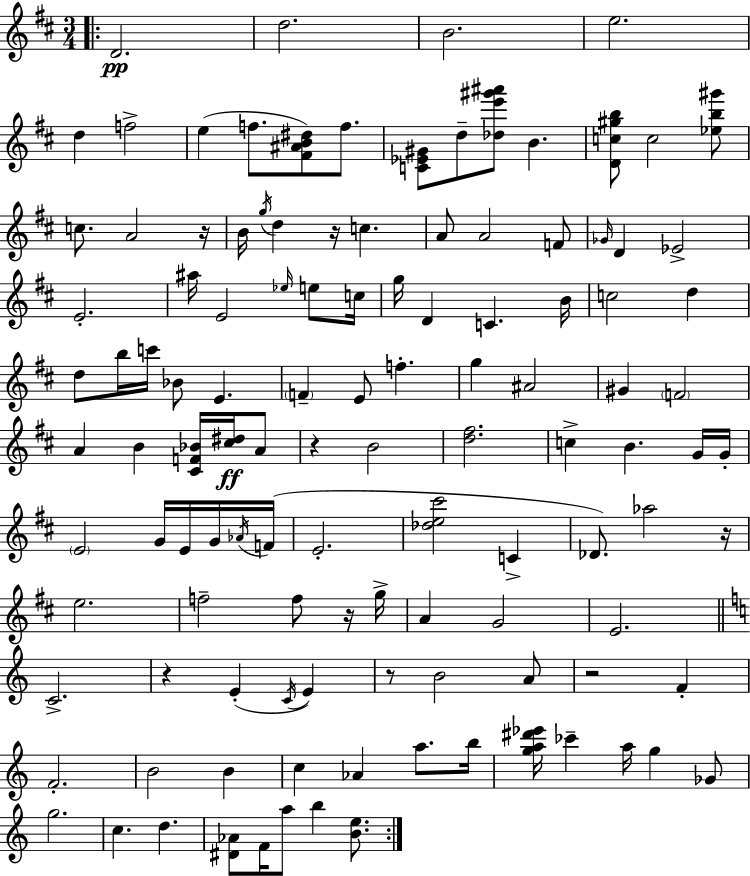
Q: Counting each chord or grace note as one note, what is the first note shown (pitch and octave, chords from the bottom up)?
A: D4